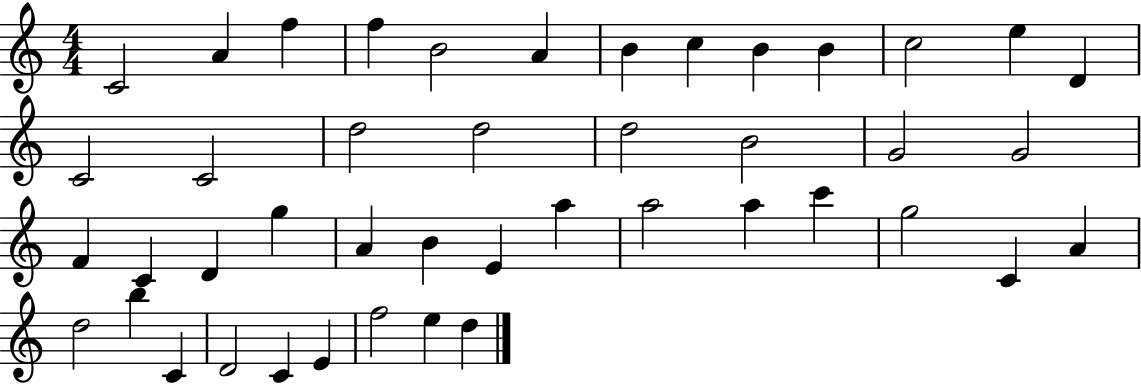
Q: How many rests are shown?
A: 0